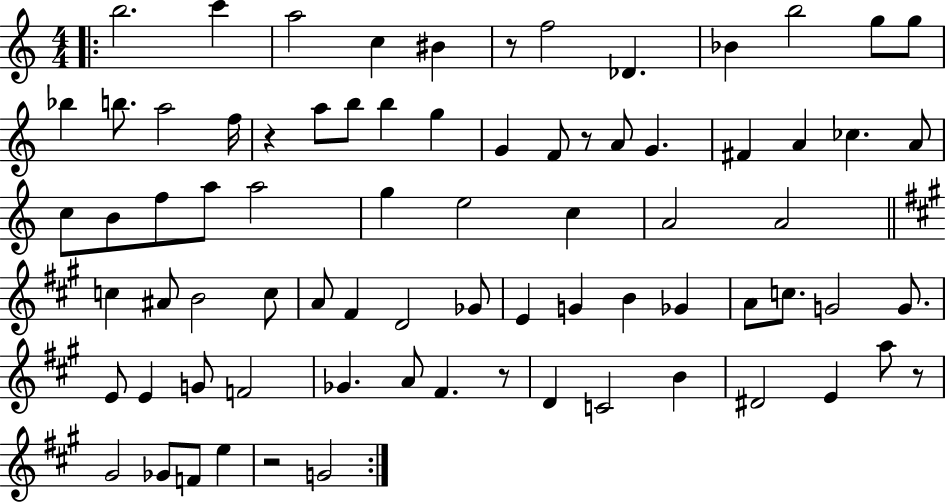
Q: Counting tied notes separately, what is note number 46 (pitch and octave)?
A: E4